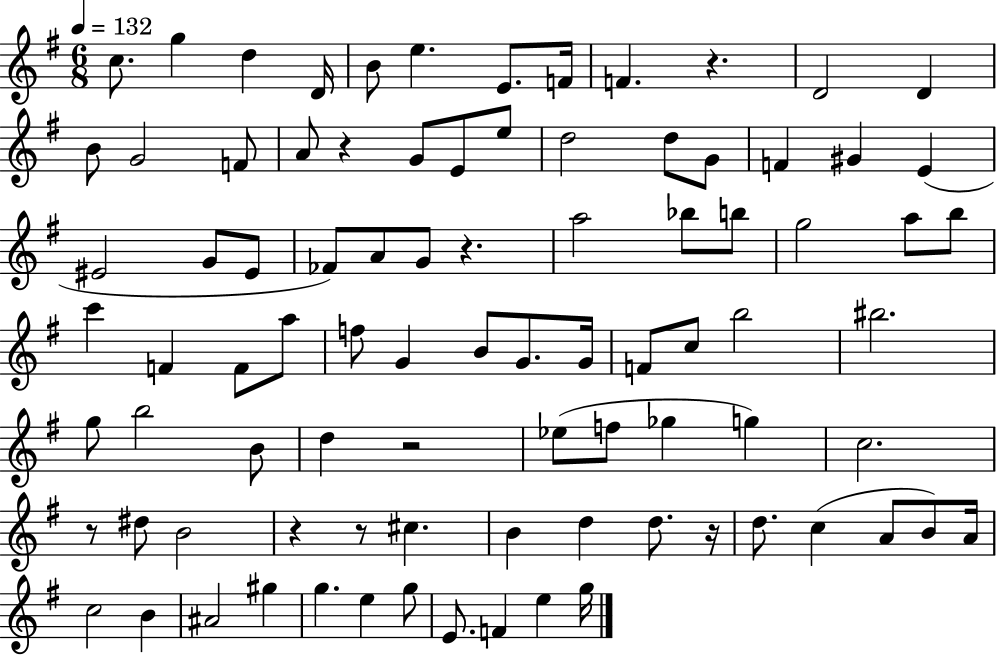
C5/e. G5/q D5/q D4/s B4/e E5/q. E4/e. F4/s F4/q. R/q. D4/h D4/q B4/e G4/h F4/e A4/e R/q G4/e E4/e E5/e D5/h D5/e G4/e F4/q G#4/q E4/q E#4/h G4/e E#4/e Fb4/e A4/e G4/e R/q. A5/h Bb5/e B5/e G5/h A5/e B5/e C6/q F4/q F4/e A5/e F5/e G4/q B4/e G4/e. G4/s F4/e C5/e B5/h B#5/h. G5/e B5/h B4/e D5/q R/h Eb5/e F5/e Gb5/q G5/q C5/h. R/e D#5/e B4/h R/q R/e C#5/q. B4/q D5/q D5/e. R/s D5/e. C5/q A4/e B4/e A4/s C5/h B4/q A#4/h G#5/q G5/q. E5/q G5/e E4/e. F4/q E5/q G5/s